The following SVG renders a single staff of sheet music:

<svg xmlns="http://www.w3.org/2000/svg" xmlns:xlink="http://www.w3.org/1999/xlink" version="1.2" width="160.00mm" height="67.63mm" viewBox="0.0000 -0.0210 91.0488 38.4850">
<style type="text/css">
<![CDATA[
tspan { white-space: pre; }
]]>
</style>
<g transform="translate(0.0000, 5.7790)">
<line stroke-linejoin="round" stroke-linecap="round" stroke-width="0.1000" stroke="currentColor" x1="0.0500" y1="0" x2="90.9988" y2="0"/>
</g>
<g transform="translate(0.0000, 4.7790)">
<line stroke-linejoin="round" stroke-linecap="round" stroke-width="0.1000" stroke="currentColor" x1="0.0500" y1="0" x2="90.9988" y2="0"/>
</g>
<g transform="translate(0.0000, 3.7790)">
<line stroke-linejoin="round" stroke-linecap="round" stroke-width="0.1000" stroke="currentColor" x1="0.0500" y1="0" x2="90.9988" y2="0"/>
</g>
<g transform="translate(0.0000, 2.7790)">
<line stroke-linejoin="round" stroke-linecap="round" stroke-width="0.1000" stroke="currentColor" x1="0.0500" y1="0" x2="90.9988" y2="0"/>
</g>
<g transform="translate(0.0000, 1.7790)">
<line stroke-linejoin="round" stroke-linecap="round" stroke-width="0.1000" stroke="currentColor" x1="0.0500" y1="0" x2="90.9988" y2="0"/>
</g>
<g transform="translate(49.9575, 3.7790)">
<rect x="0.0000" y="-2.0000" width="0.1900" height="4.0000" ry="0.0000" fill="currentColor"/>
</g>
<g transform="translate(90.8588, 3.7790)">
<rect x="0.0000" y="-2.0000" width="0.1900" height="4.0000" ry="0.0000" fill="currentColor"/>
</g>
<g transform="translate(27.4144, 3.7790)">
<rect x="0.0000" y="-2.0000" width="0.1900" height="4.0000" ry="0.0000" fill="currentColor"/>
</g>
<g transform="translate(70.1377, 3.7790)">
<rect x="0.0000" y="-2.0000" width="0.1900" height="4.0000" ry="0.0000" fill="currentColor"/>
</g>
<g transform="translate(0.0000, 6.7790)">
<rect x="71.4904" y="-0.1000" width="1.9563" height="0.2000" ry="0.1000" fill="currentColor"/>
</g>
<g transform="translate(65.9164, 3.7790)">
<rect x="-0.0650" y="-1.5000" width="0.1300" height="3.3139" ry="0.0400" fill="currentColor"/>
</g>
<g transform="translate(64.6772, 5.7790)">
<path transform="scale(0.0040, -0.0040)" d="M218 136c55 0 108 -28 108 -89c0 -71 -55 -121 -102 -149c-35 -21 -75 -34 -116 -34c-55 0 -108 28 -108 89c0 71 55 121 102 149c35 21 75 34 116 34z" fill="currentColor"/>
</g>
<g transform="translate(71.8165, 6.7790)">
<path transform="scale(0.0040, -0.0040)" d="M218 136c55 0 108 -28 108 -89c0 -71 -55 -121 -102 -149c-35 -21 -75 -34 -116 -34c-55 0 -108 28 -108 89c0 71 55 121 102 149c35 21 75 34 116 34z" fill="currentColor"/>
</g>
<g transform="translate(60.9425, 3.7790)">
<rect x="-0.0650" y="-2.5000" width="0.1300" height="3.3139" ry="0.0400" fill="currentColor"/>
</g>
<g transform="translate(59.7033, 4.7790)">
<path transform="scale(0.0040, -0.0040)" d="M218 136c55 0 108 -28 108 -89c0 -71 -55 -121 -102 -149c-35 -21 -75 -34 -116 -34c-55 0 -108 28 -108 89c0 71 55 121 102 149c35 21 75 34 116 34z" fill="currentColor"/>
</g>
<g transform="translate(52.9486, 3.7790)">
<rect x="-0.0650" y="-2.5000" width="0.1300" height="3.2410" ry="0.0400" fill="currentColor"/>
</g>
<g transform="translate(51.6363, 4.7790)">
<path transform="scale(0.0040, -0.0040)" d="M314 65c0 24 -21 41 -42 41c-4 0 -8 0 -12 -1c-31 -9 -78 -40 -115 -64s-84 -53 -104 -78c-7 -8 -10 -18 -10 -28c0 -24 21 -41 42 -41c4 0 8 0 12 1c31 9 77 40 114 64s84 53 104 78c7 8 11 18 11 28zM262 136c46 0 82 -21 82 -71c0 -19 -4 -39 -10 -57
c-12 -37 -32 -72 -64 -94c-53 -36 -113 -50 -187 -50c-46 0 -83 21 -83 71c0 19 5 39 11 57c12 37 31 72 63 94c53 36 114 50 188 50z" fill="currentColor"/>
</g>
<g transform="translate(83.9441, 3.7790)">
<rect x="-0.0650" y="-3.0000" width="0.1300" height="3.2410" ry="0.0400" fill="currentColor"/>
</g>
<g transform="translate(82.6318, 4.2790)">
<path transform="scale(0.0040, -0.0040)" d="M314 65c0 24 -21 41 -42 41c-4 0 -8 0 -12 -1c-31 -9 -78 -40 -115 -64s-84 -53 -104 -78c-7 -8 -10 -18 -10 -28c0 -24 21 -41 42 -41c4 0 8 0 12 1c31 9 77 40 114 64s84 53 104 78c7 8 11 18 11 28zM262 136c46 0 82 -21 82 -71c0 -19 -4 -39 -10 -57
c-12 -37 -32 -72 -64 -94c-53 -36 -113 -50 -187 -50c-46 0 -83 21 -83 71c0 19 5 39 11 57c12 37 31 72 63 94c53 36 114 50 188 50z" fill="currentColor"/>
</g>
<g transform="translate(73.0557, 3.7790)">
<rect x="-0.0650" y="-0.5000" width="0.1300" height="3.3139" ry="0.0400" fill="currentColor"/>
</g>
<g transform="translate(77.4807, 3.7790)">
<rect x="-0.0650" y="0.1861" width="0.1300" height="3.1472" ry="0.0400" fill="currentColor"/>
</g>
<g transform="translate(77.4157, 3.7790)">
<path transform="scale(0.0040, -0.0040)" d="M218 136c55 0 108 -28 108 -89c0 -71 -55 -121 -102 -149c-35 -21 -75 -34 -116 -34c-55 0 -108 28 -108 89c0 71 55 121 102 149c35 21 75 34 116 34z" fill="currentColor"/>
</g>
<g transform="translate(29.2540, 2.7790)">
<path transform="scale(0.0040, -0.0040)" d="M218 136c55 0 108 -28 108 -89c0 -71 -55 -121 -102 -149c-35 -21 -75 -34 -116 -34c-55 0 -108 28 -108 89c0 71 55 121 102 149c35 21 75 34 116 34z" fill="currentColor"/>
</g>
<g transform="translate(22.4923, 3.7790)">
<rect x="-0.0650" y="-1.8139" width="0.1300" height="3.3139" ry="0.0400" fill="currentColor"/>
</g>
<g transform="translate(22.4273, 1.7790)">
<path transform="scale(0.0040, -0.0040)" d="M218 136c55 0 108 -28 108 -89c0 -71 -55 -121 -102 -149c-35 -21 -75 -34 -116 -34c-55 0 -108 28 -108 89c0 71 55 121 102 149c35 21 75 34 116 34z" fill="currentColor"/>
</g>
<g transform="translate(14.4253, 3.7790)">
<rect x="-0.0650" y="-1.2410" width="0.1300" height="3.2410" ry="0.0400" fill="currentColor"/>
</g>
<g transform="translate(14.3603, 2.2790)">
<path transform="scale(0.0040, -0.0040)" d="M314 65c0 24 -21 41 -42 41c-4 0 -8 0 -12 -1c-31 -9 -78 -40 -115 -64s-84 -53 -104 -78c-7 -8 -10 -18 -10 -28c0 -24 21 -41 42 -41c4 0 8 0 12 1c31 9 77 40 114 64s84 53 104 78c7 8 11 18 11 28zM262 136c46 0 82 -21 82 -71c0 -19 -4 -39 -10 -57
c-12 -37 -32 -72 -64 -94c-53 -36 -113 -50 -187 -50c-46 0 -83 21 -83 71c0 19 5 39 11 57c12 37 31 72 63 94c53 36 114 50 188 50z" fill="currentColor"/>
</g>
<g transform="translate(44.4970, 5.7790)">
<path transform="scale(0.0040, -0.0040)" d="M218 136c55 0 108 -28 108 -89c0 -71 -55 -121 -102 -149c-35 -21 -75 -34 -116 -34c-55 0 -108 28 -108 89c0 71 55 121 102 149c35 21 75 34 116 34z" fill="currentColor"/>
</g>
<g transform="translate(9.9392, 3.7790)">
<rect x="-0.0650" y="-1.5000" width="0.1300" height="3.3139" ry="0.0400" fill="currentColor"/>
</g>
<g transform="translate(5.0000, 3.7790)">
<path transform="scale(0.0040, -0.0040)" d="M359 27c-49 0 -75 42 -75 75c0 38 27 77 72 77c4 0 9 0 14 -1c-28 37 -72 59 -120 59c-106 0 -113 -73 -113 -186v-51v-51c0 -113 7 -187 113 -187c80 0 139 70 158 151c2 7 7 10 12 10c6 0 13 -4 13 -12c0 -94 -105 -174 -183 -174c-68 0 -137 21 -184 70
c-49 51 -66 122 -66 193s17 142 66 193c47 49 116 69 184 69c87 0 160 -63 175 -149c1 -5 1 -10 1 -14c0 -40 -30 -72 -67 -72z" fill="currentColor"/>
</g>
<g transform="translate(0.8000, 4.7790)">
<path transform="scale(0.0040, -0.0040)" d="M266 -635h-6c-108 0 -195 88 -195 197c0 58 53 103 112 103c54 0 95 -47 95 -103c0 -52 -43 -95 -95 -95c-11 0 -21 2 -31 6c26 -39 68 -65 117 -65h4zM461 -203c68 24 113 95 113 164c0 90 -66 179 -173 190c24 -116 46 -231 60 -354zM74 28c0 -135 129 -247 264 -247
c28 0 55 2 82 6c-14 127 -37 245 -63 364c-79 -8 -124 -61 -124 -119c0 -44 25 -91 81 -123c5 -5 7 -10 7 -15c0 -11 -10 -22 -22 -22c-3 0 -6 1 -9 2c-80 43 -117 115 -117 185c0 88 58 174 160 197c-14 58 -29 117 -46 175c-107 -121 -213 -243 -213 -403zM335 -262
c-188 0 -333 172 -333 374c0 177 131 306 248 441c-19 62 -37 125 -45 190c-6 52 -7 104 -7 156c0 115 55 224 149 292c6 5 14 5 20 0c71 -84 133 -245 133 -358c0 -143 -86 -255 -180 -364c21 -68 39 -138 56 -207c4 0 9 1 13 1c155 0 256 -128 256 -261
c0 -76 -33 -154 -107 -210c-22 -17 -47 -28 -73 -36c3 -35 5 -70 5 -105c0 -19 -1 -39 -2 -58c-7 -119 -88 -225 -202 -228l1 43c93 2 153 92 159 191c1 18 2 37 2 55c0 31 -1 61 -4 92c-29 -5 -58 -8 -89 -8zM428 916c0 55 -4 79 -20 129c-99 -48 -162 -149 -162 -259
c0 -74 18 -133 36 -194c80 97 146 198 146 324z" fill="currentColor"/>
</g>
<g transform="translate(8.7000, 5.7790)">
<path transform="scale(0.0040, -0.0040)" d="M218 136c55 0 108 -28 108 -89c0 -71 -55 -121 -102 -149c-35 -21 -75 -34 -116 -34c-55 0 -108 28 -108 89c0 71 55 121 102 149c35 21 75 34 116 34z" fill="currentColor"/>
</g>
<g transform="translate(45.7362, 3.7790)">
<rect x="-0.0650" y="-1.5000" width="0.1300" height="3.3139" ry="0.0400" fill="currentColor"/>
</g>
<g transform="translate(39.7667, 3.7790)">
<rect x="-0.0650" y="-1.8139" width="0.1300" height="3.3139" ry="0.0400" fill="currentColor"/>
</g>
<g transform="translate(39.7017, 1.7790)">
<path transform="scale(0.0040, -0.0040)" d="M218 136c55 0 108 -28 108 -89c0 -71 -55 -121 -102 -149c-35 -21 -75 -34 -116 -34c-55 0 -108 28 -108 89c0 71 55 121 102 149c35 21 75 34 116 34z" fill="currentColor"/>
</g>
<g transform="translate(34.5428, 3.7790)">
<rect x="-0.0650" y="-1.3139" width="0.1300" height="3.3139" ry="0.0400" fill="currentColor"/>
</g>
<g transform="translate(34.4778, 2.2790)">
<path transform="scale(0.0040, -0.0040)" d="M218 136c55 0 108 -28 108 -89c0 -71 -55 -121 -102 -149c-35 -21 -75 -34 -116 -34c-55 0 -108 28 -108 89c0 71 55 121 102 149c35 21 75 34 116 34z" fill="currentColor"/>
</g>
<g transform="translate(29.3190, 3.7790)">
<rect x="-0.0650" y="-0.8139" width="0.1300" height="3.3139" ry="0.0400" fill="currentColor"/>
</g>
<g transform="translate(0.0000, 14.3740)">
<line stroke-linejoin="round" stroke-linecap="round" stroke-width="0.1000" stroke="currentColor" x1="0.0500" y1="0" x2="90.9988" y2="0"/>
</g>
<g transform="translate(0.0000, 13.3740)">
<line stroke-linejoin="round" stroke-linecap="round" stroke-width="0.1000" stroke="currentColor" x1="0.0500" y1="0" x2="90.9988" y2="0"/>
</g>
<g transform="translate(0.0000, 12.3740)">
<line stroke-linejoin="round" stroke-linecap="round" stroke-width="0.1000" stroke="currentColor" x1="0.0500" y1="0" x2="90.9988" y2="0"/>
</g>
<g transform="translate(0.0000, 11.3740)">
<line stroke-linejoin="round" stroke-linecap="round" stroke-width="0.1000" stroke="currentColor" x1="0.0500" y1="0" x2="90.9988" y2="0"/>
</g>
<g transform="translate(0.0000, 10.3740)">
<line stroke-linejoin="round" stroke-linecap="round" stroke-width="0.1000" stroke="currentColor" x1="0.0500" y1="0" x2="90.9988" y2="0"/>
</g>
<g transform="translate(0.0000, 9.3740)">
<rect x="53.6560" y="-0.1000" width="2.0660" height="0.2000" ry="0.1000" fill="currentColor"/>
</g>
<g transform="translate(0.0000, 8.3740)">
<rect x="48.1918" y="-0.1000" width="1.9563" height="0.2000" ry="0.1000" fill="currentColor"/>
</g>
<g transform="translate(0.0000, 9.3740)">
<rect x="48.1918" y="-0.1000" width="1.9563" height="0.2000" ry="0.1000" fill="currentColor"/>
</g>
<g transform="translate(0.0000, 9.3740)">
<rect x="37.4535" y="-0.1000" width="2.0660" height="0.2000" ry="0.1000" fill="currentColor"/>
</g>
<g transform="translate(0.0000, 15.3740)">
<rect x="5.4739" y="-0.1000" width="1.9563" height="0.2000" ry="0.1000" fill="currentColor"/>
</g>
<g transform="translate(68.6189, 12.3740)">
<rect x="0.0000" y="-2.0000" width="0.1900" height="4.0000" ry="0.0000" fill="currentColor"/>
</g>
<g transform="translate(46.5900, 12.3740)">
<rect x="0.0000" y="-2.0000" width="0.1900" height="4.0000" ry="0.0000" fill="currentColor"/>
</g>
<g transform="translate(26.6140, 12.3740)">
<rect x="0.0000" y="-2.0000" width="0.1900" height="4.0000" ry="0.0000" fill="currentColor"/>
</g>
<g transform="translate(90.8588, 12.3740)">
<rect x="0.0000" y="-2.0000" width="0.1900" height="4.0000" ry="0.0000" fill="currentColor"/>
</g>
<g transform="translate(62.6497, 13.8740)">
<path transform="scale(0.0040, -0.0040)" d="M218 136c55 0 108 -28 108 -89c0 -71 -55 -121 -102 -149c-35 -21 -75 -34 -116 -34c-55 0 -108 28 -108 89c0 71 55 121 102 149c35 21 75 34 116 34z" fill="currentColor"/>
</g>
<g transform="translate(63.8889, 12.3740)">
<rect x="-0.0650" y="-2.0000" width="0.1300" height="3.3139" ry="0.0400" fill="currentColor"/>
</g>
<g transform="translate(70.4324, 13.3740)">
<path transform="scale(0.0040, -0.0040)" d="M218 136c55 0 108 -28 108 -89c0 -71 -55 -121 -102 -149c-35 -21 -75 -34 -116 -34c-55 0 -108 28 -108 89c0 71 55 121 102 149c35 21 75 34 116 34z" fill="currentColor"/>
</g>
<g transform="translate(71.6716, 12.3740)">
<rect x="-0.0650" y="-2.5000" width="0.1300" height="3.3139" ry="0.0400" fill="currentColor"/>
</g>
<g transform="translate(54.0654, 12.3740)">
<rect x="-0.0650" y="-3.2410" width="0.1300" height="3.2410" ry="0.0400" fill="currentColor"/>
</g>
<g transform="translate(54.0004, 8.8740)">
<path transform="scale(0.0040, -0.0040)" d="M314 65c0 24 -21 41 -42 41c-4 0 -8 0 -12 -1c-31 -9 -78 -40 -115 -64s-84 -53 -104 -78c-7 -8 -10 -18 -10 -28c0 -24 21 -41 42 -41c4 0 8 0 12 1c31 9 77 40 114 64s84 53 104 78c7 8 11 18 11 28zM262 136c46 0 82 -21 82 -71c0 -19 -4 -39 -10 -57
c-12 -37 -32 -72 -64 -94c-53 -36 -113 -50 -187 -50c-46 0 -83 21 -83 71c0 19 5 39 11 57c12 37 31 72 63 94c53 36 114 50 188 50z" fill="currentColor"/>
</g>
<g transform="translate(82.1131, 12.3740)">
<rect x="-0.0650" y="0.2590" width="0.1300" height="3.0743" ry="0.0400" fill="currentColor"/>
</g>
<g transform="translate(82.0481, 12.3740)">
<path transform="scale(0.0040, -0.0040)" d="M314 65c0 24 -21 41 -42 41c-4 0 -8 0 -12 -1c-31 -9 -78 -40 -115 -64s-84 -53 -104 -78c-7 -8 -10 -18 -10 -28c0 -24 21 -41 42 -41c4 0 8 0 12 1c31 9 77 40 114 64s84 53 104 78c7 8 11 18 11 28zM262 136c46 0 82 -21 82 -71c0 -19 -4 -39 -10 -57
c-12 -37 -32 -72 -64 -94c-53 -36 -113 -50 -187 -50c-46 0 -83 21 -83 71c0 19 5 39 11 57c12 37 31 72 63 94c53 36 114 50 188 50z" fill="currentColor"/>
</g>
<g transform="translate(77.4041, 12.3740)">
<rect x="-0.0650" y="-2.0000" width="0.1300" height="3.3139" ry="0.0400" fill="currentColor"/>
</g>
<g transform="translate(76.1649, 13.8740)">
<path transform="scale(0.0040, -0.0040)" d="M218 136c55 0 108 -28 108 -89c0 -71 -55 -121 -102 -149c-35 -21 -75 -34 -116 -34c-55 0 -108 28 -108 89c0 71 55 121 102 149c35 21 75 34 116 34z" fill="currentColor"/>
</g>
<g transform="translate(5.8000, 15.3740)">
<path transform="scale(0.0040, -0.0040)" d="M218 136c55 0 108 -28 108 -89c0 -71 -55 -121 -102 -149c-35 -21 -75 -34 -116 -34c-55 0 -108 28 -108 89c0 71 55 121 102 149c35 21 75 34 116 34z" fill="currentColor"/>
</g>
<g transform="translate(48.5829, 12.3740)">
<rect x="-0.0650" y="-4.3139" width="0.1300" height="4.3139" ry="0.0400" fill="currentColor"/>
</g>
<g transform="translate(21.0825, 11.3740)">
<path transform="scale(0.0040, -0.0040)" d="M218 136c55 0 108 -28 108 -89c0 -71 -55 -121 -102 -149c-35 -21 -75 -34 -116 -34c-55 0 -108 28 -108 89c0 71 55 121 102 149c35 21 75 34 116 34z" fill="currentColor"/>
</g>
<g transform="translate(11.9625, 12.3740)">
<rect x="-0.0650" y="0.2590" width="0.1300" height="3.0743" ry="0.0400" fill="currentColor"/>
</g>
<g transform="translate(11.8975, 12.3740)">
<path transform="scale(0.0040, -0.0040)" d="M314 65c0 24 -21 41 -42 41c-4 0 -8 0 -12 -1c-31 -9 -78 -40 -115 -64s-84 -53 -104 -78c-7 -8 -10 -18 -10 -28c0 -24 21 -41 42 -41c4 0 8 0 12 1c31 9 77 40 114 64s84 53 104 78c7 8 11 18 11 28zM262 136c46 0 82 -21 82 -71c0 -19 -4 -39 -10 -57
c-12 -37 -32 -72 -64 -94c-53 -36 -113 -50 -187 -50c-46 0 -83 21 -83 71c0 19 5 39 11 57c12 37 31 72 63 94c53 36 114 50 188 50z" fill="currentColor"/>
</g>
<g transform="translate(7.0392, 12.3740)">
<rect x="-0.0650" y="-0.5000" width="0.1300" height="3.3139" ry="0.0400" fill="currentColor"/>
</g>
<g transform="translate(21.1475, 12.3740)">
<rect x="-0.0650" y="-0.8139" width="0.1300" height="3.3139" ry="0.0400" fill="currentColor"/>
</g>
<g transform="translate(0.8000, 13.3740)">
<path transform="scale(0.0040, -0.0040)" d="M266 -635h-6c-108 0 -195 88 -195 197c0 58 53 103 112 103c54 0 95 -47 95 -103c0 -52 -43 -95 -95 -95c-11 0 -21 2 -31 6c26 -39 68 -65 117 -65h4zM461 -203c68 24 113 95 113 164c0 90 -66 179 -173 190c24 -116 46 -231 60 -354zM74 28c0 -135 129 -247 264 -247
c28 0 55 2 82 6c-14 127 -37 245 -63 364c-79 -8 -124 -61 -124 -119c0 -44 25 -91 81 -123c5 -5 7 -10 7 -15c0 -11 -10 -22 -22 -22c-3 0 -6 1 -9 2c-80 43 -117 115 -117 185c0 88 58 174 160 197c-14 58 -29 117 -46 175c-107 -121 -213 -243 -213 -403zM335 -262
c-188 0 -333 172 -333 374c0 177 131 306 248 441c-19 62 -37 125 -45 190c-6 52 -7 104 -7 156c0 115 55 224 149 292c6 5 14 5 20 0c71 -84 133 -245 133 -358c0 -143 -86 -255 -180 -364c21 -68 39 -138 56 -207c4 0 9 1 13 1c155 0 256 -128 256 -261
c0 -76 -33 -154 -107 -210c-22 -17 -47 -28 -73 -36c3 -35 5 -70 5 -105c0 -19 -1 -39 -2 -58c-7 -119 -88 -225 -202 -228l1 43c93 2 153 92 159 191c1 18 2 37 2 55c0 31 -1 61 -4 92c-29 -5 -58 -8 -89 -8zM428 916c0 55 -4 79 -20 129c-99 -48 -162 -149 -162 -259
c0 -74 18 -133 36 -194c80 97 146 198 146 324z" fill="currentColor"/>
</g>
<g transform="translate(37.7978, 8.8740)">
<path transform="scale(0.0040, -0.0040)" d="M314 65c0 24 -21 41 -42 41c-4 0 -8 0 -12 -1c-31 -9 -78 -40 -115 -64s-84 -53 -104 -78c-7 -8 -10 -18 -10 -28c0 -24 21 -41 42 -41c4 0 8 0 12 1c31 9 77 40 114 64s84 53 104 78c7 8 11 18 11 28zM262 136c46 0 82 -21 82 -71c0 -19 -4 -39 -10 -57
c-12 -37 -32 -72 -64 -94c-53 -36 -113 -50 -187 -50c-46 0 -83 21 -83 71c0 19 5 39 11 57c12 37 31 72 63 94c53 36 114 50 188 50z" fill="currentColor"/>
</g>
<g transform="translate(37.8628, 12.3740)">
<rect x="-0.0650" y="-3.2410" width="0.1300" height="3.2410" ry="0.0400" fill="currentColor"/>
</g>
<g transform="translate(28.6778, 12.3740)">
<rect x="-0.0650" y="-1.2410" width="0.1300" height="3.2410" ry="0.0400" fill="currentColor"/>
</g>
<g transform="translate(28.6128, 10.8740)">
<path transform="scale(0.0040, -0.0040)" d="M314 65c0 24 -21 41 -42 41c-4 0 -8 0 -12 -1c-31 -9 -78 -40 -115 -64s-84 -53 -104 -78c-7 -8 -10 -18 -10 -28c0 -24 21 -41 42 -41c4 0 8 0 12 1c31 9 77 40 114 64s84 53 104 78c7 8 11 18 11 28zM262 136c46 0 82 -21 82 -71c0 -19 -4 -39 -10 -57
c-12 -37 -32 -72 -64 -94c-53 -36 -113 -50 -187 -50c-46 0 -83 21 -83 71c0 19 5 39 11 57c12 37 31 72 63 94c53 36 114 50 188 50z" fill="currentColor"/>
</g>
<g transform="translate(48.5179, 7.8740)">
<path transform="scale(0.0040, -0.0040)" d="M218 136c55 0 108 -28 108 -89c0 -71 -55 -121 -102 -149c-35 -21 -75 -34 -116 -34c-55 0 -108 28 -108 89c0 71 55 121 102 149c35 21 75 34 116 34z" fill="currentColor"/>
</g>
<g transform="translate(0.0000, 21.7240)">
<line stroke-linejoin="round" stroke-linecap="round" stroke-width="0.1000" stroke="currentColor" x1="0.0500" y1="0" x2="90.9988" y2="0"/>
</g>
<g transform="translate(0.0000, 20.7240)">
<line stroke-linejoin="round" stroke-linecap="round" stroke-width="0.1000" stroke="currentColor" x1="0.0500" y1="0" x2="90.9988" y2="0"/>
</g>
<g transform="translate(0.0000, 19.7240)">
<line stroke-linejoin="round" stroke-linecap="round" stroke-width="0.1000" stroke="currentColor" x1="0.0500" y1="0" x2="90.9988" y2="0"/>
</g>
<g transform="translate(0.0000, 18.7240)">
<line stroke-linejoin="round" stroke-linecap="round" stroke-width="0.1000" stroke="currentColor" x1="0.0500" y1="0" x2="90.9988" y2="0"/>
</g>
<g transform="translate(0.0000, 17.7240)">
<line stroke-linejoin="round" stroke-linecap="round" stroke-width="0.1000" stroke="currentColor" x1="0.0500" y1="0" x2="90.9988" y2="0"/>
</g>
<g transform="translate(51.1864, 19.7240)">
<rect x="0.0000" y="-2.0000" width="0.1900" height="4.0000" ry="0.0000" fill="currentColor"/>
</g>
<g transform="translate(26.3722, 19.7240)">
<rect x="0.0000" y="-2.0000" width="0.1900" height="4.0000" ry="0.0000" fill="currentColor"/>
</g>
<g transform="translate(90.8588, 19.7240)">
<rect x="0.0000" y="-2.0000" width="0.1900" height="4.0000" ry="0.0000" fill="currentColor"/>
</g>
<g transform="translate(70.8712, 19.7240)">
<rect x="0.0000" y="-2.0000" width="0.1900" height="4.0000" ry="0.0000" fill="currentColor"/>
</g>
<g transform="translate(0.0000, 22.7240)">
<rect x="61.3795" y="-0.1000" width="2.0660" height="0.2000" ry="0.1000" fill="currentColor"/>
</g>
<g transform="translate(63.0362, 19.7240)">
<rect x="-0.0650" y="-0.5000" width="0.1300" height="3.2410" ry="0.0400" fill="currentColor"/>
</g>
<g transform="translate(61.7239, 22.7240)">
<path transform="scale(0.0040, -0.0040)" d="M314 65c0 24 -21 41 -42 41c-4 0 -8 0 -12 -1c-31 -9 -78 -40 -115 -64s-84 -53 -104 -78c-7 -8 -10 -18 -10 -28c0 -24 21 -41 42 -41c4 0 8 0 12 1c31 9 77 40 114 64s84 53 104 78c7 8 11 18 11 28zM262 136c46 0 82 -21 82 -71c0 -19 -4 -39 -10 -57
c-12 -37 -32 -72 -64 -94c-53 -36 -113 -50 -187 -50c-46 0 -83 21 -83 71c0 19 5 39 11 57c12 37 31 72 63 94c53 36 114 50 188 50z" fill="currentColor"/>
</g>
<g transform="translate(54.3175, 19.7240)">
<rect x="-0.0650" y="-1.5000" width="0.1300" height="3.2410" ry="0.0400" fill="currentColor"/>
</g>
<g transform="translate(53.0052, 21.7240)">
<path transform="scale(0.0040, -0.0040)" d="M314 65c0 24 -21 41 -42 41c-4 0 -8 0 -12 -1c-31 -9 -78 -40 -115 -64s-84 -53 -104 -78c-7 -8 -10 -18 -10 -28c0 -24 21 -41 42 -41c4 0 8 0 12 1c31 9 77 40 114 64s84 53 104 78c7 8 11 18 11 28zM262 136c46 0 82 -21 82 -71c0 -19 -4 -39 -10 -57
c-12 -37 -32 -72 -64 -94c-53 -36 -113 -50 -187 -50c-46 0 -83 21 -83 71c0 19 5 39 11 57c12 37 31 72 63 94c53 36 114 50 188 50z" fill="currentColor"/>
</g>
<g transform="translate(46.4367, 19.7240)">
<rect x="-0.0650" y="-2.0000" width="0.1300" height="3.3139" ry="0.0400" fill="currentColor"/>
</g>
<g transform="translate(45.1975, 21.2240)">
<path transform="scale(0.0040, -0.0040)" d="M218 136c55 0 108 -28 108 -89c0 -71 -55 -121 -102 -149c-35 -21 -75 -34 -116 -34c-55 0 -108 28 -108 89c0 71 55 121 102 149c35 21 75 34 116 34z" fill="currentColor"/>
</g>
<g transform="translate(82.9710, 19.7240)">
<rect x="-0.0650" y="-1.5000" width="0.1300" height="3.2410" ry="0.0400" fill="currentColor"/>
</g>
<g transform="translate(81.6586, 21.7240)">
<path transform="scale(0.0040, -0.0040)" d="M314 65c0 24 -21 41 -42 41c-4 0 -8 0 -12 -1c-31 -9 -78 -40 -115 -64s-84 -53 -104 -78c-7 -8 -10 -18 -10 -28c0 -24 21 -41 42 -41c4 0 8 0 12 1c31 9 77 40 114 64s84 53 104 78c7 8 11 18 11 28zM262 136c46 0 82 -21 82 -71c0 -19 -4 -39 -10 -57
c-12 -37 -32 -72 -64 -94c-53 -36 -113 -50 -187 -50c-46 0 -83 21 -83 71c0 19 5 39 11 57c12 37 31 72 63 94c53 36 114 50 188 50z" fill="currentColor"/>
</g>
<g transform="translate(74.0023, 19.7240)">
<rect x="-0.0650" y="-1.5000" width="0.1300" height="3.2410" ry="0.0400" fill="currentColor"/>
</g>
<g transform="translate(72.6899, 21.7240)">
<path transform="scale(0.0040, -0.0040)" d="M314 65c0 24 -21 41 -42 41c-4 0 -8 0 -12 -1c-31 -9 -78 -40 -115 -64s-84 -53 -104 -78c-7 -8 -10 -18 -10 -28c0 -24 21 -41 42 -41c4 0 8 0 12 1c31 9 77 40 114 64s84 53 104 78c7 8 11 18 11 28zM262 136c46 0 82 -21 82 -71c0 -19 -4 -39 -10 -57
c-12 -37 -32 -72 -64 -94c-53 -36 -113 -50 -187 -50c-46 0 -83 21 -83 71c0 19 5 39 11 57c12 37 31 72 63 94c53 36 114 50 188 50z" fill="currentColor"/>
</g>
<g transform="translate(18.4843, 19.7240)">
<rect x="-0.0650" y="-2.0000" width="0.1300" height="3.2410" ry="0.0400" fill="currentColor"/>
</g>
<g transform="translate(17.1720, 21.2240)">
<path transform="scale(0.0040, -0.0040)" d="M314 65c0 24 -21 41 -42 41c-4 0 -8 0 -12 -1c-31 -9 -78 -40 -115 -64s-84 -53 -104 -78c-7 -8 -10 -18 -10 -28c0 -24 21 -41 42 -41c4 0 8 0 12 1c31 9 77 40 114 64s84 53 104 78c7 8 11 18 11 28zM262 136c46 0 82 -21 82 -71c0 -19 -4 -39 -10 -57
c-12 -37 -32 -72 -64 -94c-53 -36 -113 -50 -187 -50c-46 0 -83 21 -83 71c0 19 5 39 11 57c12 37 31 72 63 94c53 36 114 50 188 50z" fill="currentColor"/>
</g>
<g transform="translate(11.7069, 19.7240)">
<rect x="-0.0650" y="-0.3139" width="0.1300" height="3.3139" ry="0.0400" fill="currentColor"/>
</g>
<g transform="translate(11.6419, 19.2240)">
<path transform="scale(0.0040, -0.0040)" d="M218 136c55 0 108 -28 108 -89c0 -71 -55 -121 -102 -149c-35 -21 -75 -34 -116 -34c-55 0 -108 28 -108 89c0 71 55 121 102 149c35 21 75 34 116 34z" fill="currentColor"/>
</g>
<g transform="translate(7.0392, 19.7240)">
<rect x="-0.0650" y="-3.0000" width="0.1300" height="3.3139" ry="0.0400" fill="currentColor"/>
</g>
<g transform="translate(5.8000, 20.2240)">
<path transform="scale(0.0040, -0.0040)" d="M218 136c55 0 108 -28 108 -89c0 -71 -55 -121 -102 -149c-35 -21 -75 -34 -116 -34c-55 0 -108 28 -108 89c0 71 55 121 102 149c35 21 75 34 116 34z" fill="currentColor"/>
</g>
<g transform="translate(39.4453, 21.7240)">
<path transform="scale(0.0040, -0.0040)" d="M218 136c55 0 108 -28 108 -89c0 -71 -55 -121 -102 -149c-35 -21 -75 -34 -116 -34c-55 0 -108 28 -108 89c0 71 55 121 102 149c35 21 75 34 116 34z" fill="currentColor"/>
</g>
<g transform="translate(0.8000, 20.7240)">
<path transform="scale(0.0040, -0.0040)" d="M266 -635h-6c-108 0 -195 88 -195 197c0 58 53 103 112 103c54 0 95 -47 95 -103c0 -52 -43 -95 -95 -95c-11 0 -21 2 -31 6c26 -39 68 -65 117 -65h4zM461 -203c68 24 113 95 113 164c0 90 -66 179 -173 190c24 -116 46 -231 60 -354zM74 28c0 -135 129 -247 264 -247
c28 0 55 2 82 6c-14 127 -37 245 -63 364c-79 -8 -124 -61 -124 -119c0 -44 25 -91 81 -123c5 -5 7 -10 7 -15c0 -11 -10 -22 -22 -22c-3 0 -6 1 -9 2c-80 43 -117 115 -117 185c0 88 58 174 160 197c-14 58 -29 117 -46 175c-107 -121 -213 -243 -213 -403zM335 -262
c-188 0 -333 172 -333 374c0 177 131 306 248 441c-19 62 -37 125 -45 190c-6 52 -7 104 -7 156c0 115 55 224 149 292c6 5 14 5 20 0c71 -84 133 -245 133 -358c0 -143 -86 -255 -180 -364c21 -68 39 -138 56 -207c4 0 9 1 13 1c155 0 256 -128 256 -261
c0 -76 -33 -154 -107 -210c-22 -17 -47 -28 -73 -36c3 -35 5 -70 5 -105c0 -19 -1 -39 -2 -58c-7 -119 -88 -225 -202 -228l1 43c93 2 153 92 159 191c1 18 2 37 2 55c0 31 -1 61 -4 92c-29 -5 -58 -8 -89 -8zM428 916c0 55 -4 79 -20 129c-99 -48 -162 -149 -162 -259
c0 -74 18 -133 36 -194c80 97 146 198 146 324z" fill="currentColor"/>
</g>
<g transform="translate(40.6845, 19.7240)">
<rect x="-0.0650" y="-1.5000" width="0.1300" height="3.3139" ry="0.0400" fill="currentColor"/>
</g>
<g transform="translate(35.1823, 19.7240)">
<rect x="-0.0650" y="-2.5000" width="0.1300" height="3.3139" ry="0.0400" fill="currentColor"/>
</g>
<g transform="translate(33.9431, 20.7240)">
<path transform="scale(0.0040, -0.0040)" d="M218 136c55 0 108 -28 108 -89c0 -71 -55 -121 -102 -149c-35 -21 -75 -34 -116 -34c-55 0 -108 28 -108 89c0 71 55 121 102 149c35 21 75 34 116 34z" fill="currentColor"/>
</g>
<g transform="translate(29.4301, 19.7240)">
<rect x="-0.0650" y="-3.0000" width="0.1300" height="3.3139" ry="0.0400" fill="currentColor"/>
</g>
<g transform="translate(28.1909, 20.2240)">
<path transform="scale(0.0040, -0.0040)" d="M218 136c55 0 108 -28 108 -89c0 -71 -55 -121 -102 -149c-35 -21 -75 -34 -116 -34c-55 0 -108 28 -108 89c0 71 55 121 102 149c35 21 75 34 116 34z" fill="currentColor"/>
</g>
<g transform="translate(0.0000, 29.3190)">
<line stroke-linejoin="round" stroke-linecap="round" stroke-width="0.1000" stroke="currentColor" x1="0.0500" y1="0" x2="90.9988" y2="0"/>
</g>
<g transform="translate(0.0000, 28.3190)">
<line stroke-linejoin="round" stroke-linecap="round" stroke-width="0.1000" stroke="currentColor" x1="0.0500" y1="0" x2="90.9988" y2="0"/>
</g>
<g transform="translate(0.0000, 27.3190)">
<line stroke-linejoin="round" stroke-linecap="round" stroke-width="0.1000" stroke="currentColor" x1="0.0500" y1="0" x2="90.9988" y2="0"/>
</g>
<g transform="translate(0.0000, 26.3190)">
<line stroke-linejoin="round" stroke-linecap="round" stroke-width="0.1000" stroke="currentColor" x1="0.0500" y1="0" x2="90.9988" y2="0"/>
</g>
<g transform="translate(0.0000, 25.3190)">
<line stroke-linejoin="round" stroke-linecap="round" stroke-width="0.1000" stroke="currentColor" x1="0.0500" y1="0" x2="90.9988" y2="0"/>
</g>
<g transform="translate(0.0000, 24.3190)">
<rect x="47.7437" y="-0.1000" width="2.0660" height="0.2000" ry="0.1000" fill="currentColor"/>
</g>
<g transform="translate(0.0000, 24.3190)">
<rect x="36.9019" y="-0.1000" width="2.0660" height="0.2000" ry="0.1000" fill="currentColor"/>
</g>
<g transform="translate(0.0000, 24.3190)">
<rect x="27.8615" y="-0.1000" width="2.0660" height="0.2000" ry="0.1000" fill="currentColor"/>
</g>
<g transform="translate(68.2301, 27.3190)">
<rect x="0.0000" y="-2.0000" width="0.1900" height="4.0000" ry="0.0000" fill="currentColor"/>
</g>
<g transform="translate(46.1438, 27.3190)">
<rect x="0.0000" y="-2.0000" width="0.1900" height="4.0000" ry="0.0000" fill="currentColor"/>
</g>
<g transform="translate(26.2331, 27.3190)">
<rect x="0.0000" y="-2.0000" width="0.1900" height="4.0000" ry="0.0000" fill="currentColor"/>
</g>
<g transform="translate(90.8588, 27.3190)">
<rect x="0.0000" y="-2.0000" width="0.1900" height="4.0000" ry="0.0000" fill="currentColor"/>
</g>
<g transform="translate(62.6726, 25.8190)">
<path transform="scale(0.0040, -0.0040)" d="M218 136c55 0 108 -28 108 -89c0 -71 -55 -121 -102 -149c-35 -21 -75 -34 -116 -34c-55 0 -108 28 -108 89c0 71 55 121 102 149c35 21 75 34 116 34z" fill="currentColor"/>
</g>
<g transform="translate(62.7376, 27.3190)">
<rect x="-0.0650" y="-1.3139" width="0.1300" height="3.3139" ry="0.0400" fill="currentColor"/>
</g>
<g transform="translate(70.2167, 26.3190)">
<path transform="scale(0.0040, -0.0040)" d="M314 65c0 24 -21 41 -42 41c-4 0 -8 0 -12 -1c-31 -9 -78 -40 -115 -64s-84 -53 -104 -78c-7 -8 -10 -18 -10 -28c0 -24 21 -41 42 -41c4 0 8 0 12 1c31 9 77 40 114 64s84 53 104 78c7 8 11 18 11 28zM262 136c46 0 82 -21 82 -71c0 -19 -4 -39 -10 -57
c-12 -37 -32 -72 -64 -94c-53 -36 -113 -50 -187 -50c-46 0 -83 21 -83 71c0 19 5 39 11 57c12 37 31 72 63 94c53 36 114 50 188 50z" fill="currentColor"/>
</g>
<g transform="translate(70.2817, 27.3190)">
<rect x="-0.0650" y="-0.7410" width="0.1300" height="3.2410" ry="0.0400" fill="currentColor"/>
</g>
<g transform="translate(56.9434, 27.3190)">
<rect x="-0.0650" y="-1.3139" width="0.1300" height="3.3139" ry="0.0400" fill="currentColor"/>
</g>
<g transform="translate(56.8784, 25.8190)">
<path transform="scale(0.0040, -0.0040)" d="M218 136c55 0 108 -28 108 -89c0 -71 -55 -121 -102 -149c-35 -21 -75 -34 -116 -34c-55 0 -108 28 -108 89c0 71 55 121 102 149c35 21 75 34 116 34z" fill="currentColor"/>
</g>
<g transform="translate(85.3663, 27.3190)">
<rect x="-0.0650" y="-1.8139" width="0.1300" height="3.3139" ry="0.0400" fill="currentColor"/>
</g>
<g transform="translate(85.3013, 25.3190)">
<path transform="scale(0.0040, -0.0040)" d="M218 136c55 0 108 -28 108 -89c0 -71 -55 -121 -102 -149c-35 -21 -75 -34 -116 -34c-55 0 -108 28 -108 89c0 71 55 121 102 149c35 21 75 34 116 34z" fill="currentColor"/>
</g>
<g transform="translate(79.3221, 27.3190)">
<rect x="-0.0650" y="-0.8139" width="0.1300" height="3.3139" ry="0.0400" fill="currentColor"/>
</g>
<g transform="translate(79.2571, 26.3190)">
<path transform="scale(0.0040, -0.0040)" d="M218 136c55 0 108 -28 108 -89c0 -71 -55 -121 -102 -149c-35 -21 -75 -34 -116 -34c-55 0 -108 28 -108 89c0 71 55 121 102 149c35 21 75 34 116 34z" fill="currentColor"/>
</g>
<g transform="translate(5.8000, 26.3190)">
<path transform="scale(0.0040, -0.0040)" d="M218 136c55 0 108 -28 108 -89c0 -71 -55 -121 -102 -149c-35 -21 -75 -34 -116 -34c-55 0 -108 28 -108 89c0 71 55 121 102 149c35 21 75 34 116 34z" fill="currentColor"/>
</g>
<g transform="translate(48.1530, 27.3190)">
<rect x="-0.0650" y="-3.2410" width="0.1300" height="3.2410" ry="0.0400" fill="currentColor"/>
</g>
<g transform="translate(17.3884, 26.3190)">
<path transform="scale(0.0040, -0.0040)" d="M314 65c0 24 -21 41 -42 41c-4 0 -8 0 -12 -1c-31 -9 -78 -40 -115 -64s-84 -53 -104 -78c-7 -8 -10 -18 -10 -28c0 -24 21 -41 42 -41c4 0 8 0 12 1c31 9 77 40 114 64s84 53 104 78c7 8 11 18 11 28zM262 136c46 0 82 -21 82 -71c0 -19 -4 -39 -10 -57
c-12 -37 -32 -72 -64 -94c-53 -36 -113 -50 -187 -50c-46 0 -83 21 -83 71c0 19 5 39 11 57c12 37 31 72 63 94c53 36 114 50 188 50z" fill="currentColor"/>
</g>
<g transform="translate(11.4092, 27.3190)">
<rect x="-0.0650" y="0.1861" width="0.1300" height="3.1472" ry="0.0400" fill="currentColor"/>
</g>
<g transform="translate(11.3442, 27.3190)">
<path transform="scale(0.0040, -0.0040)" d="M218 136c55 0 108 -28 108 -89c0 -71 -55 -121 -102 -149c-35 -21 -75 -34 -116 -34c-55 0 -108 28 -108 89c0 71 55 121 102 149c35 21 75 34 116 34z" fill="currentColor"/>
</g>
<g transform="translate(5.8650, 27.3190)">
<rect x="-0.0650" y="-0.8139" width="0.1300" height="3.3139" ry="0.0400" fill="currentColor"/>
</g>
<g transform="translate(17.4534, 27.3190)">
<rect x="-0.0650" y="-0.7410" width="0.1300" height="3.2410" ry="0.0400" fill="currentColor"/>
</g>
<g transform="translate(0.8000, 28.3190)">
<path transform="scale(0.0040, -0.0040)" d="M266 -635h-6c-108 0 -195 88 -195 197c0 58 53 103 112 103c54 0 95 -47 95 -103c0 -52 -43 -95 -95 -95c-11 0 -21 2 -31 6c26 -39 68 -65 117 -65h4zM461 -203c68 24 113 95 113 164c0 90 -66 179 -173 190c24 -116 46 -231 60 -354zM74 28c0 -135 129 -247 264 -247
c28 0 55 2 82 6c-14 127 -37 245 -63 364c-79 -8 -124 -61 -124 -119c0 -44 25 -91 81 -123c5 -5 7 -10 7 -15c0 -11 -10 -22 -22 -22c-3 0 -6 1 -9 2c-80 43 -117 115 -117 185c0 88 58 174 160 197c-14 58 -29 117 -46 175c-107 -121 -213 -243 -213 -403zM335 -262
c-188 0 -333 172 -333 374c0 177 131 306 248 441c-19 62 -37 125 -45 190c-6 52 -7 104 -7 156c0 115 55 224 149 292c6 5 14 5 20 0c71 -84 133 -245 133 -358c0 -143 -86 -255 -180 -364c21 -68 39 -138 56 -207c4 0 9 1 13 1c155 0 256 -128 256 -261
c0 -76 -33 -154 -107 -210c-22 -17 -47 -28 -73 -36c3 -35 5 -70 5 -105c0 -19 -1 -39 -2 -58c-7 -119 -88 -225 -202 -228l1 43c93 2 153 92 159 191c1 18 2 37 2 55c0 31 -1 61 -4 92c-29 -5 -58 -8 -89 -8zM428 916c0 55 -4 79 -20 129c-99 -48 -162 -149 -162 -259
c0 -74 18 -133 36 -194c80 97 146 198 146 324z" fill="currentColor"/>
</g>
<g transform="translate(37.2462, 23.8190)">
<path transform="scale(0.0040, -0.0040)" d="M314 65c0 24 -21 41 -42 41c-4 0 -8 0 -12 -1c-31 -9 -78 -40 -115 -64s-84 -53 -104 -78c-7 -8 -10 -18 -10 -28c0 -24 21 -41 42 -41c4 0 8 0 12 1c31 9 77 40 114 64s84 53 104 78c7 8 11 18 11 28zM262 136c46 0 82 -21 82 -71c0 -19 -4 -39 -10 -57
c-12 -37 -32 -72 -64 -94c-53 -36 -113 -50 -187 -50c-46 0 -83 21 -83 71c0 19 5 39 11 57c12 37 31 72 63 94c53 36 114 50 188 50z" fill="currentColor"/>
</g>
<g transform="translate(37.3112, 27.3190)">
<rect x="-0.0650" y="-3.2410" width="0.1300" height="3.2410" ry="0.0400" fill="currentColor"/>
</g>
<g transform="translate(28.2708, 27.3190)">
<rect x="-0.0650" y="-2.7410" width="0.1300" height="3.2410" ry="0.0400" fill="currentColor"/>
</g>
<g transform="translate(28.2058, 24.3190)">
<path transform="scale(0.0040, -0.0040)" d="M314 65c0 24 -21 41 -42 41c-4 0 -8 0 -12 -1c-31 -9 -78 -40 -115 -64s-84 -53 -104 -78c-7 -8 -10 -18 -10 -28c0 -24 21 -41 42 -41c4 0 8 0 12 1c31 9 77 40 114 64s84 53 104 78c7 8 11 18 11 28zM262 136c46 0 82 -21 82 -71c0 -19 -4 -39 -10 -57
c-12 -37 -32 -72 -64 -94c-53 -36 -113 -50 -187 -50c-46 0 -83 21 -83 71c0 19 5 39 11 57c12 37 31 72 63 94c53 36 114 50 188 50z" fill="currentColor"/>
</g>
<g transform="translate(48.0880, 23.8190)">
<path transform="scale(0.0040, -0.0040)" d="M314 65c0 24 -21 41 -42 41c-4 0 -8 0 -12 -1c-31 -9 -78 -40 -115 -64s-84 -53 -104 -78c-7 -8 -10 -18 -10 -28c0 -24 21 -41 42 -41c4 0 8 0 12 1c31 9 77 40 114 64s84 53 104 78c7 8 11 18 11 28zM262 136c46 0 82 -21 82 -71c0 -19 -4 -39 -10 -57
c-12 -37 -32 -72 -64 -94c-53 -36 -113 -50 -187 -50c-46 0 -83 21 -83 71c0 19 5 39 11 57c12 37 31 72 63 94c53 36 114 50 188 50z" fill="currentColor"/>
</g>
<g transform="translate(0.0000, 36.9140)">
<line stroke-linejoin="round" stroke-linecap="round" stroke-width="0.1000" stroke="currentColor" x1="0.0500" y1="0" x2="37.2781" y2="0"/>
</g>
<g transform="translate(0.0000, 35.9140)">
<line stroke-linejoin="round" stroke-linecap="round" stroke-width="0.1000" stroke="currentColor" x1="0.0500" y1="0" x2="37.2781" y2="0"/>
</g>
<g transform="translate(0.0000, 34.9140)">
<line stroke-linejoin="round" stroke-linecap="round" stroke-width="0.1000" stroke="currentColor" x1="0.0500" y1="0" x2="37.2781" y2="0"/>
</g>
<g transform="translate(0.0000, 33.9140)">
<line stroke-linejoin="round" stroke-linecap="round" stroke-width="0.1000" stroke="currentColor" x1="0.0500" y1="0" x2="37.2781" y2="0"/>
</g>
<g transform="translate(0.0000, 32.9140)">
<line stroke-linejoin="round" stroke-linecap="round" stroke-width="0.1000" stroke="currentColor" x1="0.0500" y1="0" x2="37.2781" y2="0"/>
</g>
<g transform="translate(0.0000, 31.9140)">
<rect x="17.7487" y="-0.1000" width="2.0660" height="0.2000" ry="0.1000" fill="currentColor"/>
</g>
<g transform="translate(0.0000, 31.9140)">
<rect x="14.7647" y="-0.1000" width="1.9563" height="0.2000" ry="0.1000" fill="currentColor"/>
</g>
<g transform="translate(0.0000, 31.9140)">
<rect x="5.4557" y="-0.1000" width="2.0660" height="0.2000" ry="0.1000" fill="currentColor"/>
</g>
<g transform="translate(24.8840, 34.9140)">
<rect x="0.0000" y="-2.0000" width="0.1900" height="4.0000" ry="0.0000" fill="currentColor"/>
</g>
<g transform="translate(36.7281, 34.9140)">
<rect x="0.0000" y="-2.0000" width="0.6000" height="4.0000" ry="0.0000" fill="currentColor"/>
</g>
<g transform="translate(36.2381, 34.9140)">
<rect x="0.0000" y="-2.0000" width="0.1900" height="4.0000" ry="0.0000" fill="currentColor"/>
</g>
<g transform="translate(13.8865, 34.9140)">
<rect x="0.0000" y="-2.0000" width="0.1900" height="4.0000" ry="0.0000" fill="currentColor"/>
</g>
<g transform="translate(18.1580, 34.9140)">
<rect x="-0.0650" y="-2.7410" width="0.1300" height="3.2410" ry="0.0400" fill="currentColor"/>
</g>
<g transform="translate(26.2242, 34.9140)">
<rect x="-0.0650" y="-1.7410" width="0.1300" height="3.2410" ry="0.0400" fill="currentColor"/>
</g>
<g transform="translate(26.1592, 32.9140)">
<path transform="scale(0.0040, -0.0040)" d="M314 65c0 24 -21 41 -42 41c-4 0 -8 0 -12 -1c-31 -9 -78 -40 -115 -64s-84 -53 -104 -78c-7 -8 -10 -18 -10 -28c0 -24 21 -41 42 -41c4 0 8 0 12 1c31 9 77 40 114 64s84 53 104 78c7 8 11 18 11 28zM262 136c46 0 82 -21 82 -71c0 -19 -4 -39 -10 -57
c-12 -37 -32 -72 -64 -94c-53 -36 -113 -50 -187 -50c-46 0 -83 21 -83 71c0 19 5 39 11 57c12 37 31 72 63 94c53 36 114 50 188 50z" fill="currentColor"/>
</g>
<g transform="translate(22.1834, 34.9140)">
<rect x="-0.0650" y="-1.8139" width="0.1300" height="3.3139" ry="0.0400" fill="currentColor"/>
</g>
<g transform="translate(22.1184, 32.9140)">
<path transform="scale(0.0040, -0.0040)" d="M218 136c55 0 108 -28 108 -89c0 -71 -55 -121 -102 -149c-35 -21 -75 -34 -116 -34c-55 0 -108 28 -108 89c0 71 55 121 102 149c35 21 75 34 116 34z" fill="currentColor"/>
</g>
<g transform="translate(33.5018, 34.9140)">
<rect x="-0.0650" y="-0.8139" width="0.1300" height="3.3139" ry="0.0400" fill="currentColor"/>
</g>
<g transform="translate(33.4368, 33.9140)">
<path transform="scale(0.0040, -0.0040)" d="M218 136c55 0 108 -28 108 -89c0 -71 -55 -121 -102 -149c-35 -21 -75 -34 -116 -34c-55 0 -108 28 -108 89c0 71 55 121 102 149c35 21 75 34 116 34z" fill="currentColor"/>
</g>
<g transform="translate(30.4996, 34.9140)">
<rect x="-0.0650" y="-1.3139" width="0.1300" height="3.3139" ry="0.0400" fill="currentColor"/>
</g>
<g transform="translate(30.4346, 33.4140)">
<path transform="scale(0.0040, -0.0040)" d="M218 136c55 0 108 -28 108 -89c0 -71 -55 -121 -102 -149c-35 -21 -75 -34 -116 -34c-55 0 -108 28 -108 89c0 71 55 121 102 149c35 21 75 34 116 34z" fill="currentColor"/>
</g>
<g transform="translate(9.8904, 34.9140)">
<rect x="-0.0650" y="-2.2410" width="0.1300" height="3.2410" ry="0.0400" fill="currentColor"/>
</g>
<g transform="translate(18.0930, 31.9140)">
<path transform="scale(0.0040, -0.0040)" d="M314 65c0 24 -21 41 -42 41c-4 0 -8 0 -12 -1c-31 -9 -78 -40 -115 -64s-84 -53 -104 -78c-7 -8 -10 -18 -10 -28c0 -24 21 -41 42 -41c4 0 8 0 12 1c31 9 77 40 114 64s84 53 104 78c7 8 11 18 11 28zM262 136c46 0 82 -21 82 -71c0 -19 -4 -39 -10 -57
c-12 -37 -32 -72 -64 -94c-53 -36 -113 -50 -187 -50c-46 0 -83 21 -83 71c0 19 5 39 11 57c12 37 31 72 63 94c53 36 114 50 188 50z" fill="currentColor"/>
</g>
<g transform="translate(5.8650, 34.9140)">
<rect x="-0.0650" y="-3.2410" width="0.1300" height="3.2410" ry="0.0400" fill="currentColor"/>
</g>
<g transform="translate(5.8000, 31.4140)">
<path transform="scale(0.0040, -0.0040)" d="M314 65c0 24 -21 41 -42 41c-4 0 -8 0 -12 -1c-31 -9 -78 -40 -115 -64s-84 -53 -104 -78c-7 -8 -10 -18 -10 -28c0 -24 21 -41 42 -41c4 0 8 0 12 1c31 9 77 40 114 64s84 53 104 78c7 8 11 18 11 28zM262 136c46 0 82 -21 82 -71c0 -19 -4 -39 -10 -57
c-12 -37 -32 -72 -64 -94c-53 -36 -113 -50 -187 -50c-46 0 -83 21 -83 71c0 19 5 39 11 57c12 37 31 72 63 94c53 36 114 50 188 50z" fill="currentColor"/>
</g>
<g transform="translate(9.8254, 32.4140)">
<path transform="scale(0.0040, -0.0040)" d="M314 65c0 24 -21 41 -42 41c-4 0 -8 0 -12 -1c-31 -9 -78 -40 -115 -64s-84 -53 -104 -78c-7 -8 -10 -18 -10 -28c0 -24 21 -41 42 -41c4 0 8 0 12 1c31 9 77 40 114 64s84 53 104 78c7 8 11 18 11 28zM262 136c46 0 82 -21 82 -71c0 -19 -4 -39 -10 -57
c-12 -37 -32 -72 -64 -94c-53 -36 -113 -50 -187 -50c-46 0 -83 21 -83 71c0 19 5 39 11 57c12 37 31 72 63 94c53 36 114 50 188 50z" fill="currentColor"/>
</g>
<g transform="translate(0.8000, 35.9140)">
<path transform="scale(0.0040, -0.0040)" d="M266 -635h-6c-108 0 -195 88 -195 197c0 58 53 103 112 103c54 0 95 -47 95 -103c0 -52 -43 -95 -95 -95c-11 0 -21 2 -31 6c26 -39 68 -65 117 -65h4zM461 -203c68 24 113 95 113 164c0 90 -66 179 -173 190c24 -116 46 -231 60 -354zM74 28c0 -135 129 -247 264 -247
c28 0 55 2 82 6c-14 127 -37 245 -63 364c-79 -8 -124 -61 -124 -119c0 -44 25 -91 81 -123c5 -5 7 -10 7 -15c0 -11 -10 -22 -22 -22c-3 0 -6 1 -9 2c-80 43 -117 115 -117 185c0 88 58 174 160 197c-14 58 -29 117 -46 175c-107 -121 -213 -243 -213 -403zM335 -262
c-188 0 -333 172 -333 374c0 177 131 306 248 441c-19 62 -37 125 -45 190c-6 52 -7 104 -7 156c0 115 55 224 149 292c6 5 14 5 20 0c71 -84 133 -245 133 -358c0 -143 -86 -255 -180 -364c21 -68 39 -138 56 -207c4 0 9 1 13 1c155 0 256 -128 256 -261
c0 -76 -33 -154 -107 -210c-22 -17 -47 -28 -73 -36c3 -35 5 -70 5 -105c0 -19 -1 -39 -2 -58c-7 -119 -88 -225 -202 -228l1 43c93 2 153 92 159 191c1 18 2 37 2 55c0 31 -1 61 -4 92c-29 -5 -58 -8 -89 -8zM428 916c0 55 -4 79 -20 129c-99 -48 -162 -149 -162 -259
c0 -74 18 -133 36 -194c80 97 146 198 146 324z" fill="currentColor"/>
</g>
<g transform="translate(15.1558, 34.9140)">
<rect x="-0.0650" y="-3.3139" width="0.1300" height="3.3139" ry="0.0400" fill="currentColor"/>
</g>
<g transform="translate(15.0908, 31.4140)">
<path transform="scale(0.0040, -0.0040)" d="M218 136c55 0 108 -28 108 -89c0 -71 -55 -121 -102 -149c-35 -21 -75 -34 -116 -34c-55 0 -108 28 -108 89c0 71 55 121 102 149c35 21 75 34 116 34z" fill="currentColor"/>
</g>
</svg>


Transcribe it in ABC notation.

X:1
T:
M:C
L:1/8
K:C
E2 e4 f2 | d2 e2 f2 E2 | G4 G2 E2 | C2 B2 A4 |
C2 B4 d2 | e4 b4 | d'2 b4 F2 | G2 F2 B4 |
A2 c2 F4 | A2 G2 E2 F2 | E4 C4 | E4 E4 |
d2 B2 d4 | a4 b4 | b4 e2 e2 | d4 d2 f2 |
b4 g4 | b2 a4 f2 | f4 e2 d2 |]